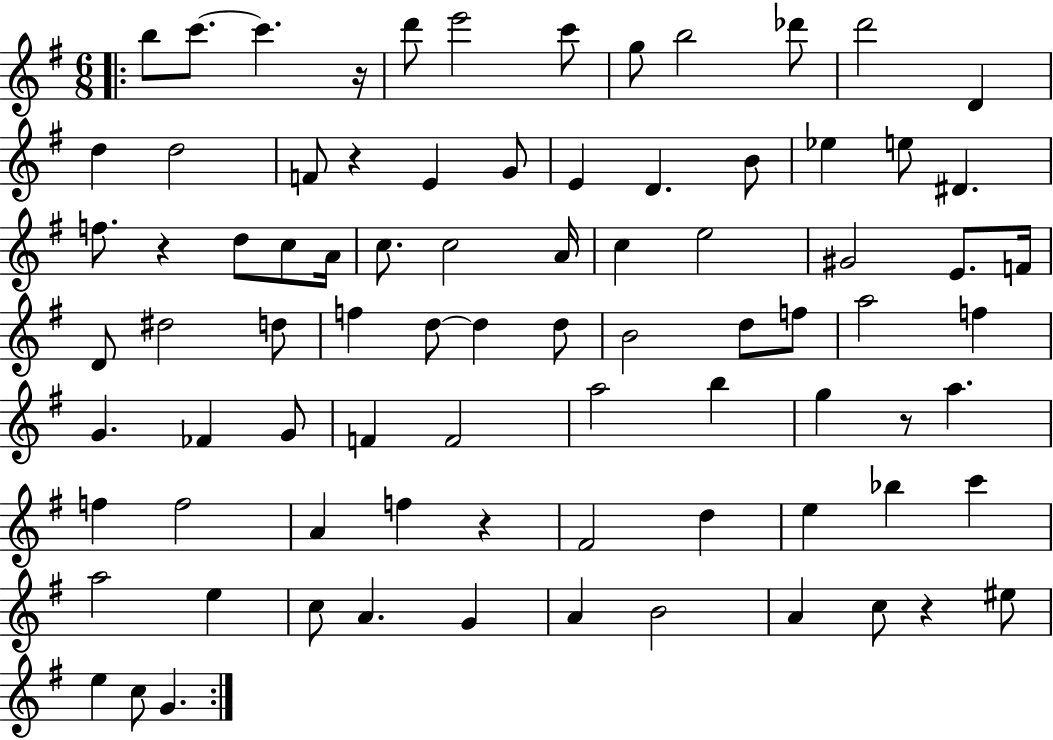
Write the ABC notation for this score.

X:1
T:
M:6/8
L:1/8
K:G
|: b c'3/2- c'3 z/2 | d' e'4 c' | g b4 _d' | d'4 D2 |
d2 d4 | =F z2 E2 G | E2 D3 B | _e2 =e ^D3 |
=f3/2 z2 d c A/2 | c3/2 c4 A/2 | c2 e4 | ^G4 E3/2 =F/2 |
D ^d4 =d | =f2 d- d2 d | B4 d =f | a4 =f2 |
G3 _F2 G | =F2 =F4 | a4 b2 | g2 z a3 |
=f2 =f4 | A2 =f2 z2 | F4 d2 | e2 _b2 c'2 |
a4 e2 | c A3 G2 | A2 B4 | A2 c z2 ^e |
e2 c G3 :|